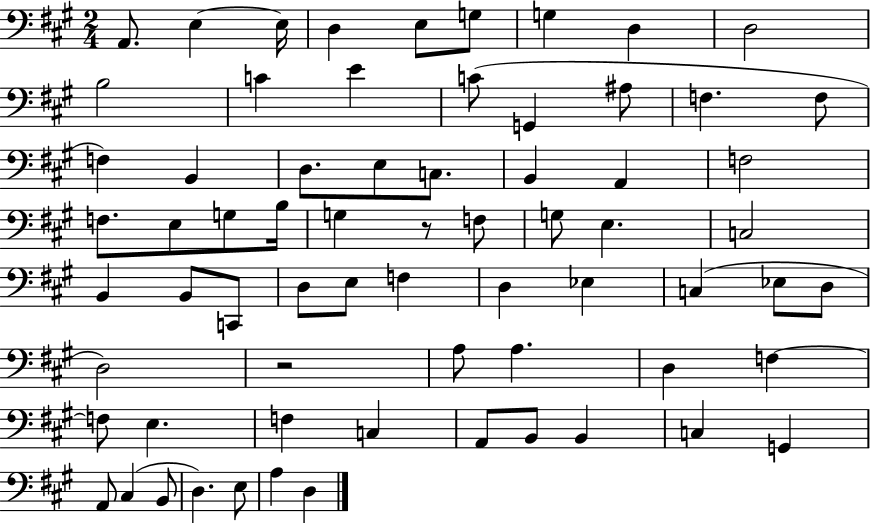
A2/e. E3/q E3/s D3/q E3/e G3/e G3/q D3/q D3/h B3/h C4/q E4/q C4/e G2/q A#3/e F3/q. F3/e F3/q B2/q D3/e. E3/e C3/e. B2/q A2/q F3/h F3/e. E3/e G3/e B3/s G3/q R/e F3/e G3/e E3/q. C3/h B2/q B2/e C2/e D3/e E3/e F3/q D3/q Eb3/q C3/q Eb3/e D3/e D3/h R/h A3/e A3/q. D3/q F3/q F3/e E3/q. F3/q C3/q A2/e B2/e B2/q C3/q G2/q A2/e C#3/q B2/e D3/q. E3/e A3/q D3/q